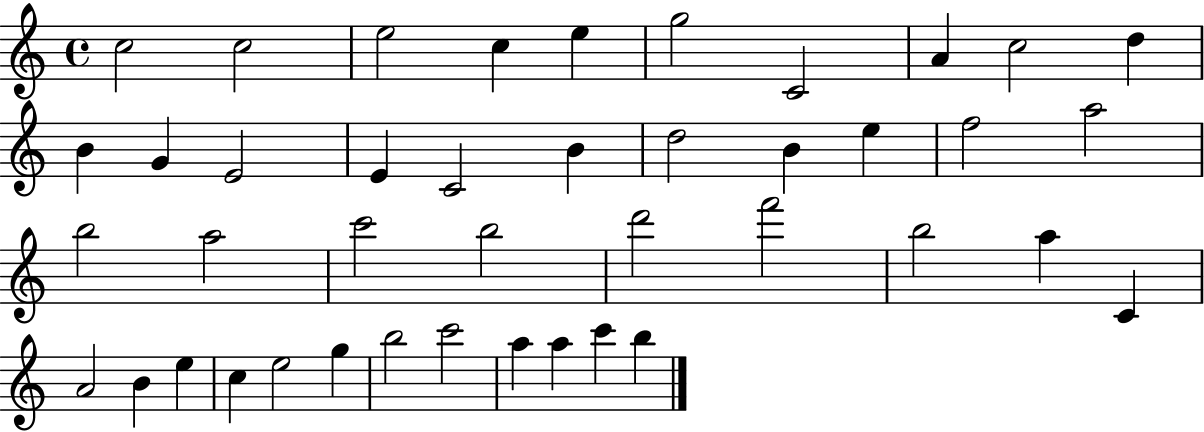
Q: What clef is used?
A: treble